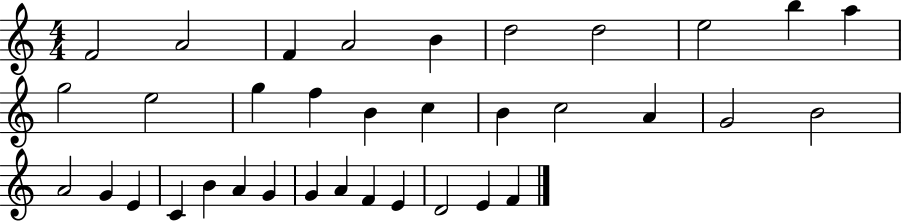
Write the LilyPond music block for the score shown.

{
  \clef treble
  \numericTimeSignature
  \time 4/4
  \key c \major
  f'2 a'2 | f'4 a'2 b'4 | d''2 d''2 | e''2 b''4 a''4 | \break g''2 e''2 | g''4 f''4 b'4 c''4 | b'4 c''2 a'4 | g'2 b'2 | \break a'2 g'4 e'4 | c'4 b'4 a'4 g'4 | g'4 a'4 f'4 e'4 | d'2 e'4 f'4 | \break \bar "|."
}